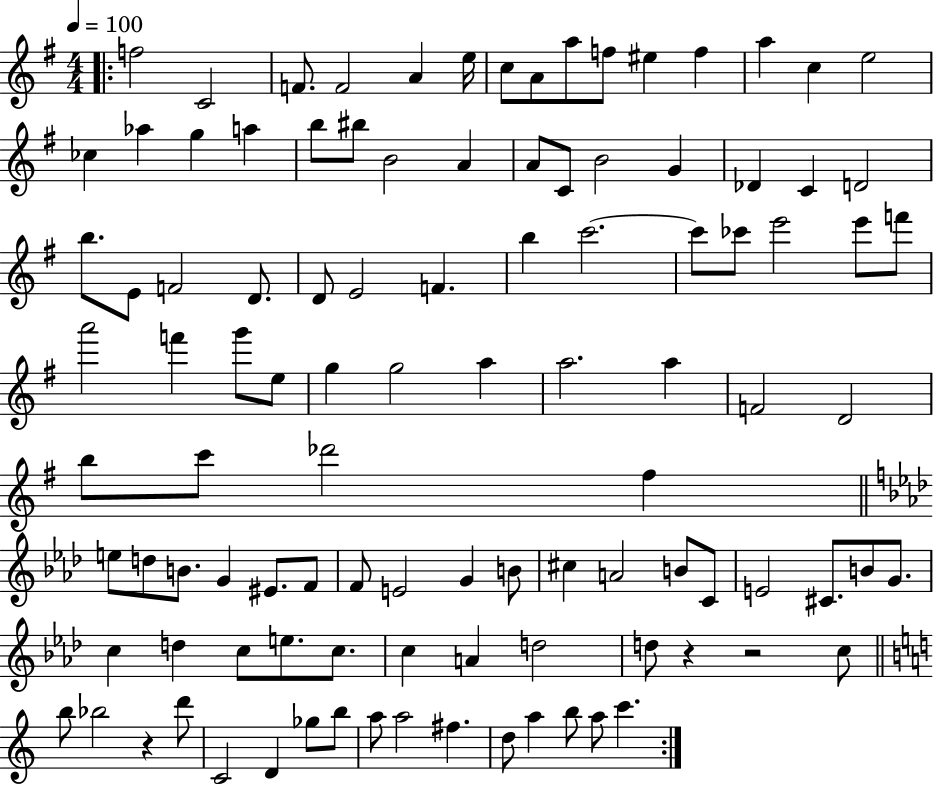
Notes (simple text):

F5/h C4/h F4/e. F4/h A4/q E5/s C5/e A4/e A5/e F5/e E#5/q F5/q A5/q C5/q E5/h Cb5/q Ab5/q G5/q A5/q B5/e B#5/e B4/h A4/q A4/e C4/e B4/h G4/q Db4/q C4/q D4/h B5/e. E4/e F4/h D4/e. D4/e E4/h F4/q. B5/q C6/h. C6/e Cb6/e E6/h E6/e F6/e A6/h F6/q G6/e E5/e G5/q G5/h A5/q A5/h. A5/q F4/h D4/h B5/e C6/e Db6/h F#5/q E5/e D5/e B4/e. G4/q E#4/e. F4/e F4/e E4/h G4/q B4/e C#5/q A4/h B4/e C4/e E4/h C#4/e. B4/e G4/e. C5/q D5/q C5/e E5/e. C5/e. C5/q A4/q D5/h D5/e R/q R/h C5/e B5/e Bb5/h R/q D6/e C4/h D4/q Gb5/e B5/e A5/e A5/h F#5/q. D5/e A5/q B5/e A5/e C6/q.